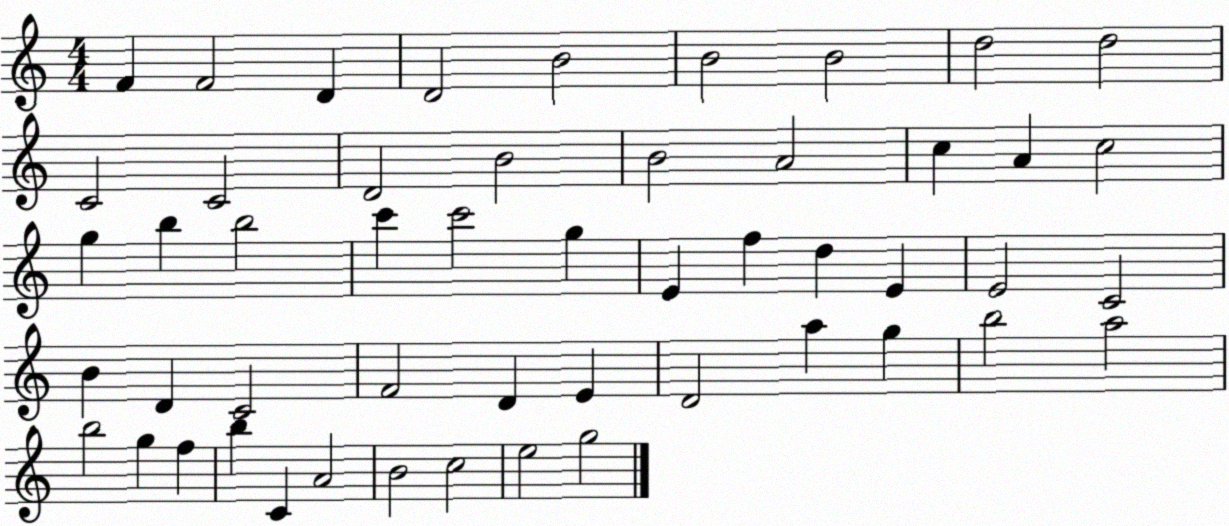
X:1
T:
M:4/4
L:1/8
K:C
F2 F4 D2 | D4 B4 | B4 B4 | d4 d4 |
C4 C4 | D4 B4 | B4 A4 | c2 A2 c4 |
g2 b2 b4 | c'2 c'4 g2 | E2 f2 d2 E2 | E4 C4 |
B2 D2 C4 | F4 D2 E2 | D4 a2 g2 | b4 a4 |
b4 g2 f2 | b2 C2 A4 | B4 c4 | e4 g4 |]